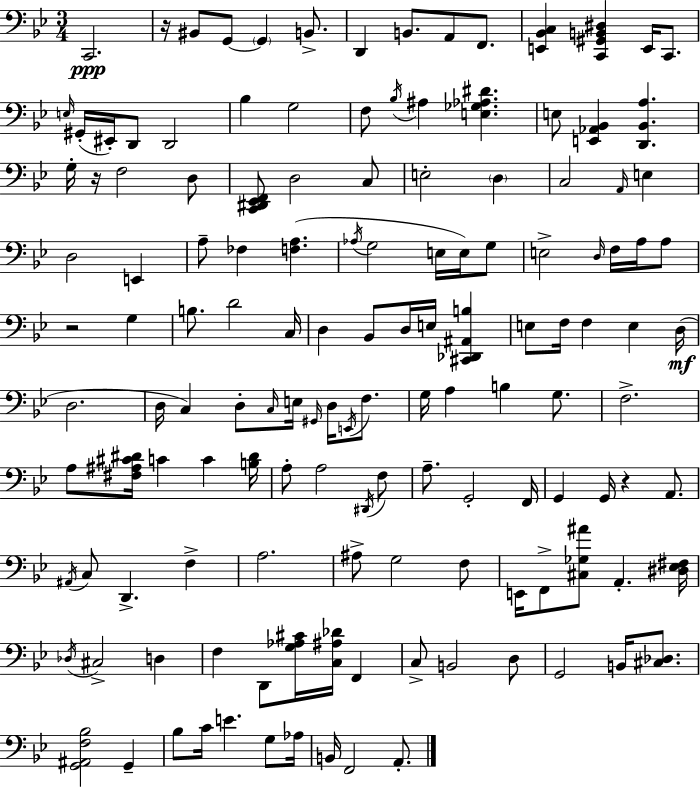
C2/h. R/s B#2/e G2/e G2/q B2/e. D2/q B2/e. A2/e F2/e. [E2,Bb2,C3]/q [C2,G#2,B2,D#3]/q E2/s C2/e. {E3/s} G#2/s E#2/s D2/e D2/h Bb3/q G3/h F3/e {Bb3/s} A#3/q [E3,Gb3,Ab3,D#4]/q. E3/e [E2,Ab2,Bb2]/q [D2,Bb2,A3]/q. G3/s R/s F3/h D3/e [C2,D#2,Eb2,F2]/e D3/h C3/e E3/h D3/q C3/h {A2/s} E3/q D3/h E2/q A3/e Fb3/q [F3,A3]/q. {Ab3/s} G3/h E3/s E3/s G3/e E3/h {D3/s} F3/s A3/s A3/e R/h G3/q B3/e. D4/h C3/s D3/q Bb2/e D3/s E3/s [C#2,Db2,A#2,B3]/q E3/e F3/s F3/q E3/q D3/s D3/h. D3/s C3/q D3/e {C3/s} E3/s {G#2/s} D3/s {E2/s} F3/e. G3/s A3/q B3/q G3/e. F3/h. A3/e [F#3,A#3,C#4,D#4]/s C4/q C4/q [B3,D#4]/s A3/e A3/h {D#2/s} F3/e A3/e. G2/h F2/s G2/q G2/s R/q A2/e. {A#2/s} C3/e D2/q. F3/q A3/h. A#3/e G3/h F3/e E2/s F2/e [C#3,Gb3,A#4]/e A2/q. [D#3,Eb3,F#3]/s {Db3/s} C#3/h D3/q F3/q D2/e [G3,Ab3,C#4]/s [C3,A#3,Db4]/s F2/q C3/e B2/h D3/e G2/h B2/s [C#3,Db3]/e. [G2,A#2,F3,Bb3]/h G2/q Bb3/e C4/s E4/q. G3/e Ab3/s B2/s F2/h A2/e.